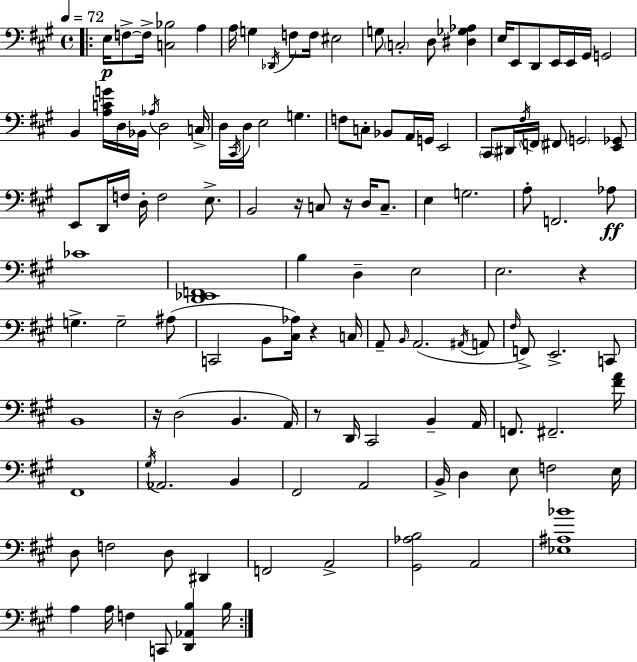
{
  \clef bass
  \time 4/4
  \defaultTimeSignature
  \key a \major
  \tempo 4 = 72
  \repeat volta 2 { \bar ".|:" e16\p f8->~ f16-> <c bes>2 a4 | a16 g4 \acciaccatura { des,16 } f8 f16 eis2 | g8 \parenthesize c2-. d8 <dis ges aes>4 | e16 e,8 d,8 e,16 e,16 gis,16 g,2 | \break b,4 <a c' g'>16 d16 bes,16 \acciaccatura { aes16 } d2 c16-> | d16 \acciaccatura { cis,16 } d16 e2 g4. | f8 c8-. bes,8 a,16 g,16 e,2 | \parenthesize cis,8 dis,16 \acciaccatura { fis16 } \parenthesize f,16 fis,8 \parenthesize g,2 <e, ges,>8 | \break e,8 d,16 f16 d16-. f2 e8.-> | b,2 r16 c8 r16 d16 c8.-- | e4 g2. | a8-. f,2. aes8\ff | \break ces'1 | <d, ees, f,>1 | b4 d4-- e2 | e2. r4 | \break g4.-> g2-- ais8( | c,2 b,8 <cis aes>16) r4 c16 | a,8-- \grace { b,16 } a,2.( \acciaccatura { ais,16 } a,8 | \grace { fis16 }) f,8-> e,2.-> c,8 | \break b,1 | r16 d2( b,4. a,16) | r8 d,16 cis,2 b,4-- a,16 | f,8. fis,2.-- <fis' a'>16 | \break fis,1 | \acciaccatura { gis16 } aes,2. b,4 | fis,2 a,2 | b,16-> d4 e8 f2 e16 | \break d8 f2 d8 dis,4 | f,2 a,2-> | <gis, aes b>2 a,2 | <ees ais bes'>1 | \break a4 a16 f4 c,8 <d, aes, b>4 b16 | }
}